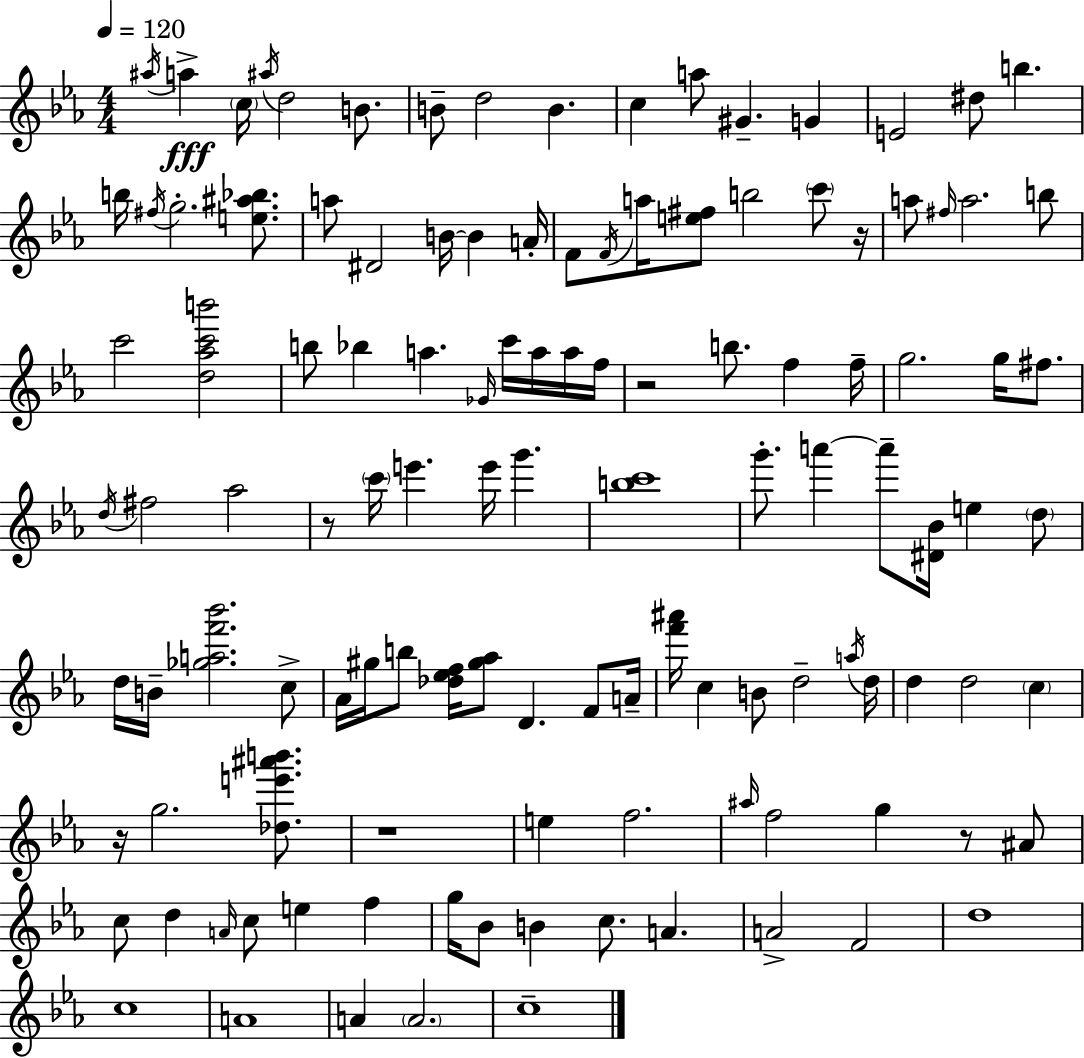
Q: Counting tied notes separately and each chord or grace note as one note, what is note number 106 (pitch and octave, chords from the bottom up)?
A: A4